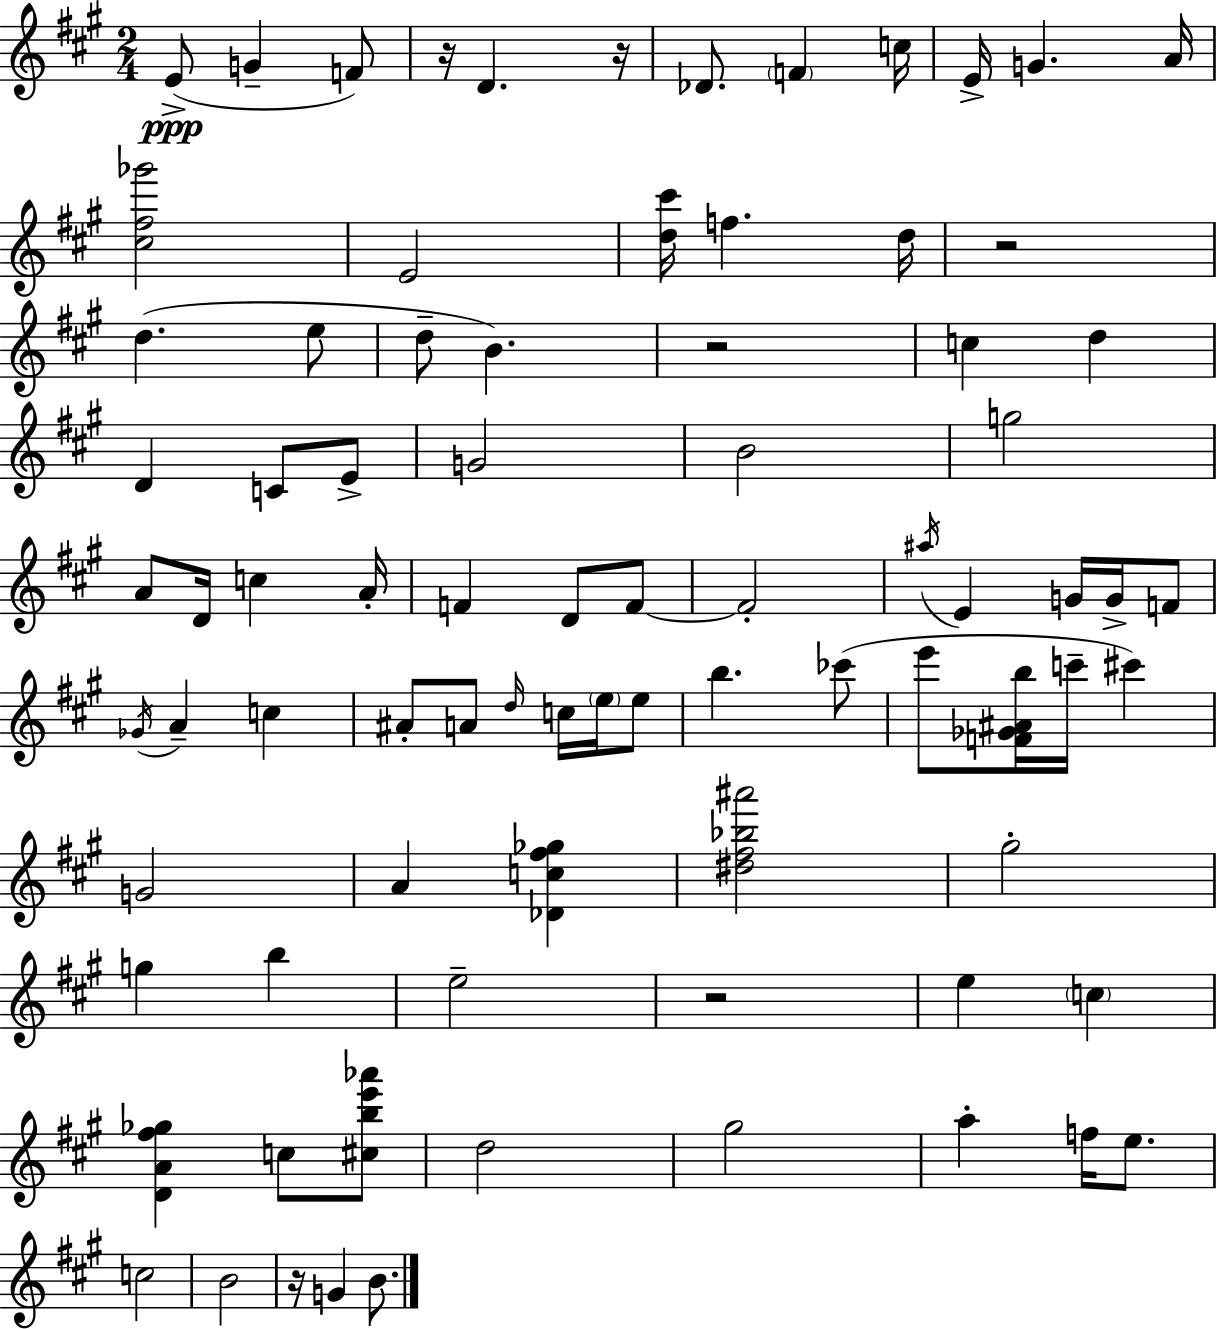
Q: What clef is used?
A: treble